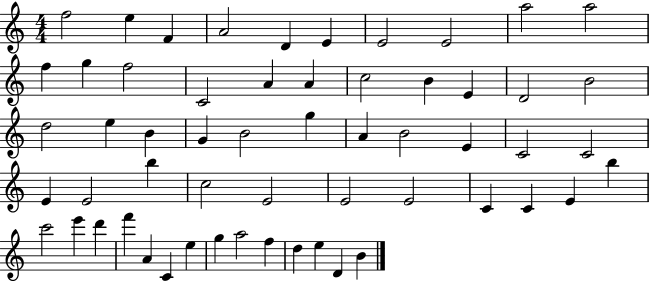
F5/h E5/q F4/q A4/h D4/q E4/q E4/h E4/h A5/h A5/h F5/q G5/q F5/h C4/h A4/q A4/q C5/h B4/q E4/q D4/h B4/h D5/h E5/q B4/q G4/q B4/h G5/q A4/q B4/h E4/q C4/h C4/h E4/q E4/h B5/q C5/h E4/h E4/h E4/h C4/q C4/q E4/q B5/q C6/h E6/q D6/q F6/q A4/q C4/q E5/q G5/q A5/h F5/q D5/q E5/q D4/q B4/q